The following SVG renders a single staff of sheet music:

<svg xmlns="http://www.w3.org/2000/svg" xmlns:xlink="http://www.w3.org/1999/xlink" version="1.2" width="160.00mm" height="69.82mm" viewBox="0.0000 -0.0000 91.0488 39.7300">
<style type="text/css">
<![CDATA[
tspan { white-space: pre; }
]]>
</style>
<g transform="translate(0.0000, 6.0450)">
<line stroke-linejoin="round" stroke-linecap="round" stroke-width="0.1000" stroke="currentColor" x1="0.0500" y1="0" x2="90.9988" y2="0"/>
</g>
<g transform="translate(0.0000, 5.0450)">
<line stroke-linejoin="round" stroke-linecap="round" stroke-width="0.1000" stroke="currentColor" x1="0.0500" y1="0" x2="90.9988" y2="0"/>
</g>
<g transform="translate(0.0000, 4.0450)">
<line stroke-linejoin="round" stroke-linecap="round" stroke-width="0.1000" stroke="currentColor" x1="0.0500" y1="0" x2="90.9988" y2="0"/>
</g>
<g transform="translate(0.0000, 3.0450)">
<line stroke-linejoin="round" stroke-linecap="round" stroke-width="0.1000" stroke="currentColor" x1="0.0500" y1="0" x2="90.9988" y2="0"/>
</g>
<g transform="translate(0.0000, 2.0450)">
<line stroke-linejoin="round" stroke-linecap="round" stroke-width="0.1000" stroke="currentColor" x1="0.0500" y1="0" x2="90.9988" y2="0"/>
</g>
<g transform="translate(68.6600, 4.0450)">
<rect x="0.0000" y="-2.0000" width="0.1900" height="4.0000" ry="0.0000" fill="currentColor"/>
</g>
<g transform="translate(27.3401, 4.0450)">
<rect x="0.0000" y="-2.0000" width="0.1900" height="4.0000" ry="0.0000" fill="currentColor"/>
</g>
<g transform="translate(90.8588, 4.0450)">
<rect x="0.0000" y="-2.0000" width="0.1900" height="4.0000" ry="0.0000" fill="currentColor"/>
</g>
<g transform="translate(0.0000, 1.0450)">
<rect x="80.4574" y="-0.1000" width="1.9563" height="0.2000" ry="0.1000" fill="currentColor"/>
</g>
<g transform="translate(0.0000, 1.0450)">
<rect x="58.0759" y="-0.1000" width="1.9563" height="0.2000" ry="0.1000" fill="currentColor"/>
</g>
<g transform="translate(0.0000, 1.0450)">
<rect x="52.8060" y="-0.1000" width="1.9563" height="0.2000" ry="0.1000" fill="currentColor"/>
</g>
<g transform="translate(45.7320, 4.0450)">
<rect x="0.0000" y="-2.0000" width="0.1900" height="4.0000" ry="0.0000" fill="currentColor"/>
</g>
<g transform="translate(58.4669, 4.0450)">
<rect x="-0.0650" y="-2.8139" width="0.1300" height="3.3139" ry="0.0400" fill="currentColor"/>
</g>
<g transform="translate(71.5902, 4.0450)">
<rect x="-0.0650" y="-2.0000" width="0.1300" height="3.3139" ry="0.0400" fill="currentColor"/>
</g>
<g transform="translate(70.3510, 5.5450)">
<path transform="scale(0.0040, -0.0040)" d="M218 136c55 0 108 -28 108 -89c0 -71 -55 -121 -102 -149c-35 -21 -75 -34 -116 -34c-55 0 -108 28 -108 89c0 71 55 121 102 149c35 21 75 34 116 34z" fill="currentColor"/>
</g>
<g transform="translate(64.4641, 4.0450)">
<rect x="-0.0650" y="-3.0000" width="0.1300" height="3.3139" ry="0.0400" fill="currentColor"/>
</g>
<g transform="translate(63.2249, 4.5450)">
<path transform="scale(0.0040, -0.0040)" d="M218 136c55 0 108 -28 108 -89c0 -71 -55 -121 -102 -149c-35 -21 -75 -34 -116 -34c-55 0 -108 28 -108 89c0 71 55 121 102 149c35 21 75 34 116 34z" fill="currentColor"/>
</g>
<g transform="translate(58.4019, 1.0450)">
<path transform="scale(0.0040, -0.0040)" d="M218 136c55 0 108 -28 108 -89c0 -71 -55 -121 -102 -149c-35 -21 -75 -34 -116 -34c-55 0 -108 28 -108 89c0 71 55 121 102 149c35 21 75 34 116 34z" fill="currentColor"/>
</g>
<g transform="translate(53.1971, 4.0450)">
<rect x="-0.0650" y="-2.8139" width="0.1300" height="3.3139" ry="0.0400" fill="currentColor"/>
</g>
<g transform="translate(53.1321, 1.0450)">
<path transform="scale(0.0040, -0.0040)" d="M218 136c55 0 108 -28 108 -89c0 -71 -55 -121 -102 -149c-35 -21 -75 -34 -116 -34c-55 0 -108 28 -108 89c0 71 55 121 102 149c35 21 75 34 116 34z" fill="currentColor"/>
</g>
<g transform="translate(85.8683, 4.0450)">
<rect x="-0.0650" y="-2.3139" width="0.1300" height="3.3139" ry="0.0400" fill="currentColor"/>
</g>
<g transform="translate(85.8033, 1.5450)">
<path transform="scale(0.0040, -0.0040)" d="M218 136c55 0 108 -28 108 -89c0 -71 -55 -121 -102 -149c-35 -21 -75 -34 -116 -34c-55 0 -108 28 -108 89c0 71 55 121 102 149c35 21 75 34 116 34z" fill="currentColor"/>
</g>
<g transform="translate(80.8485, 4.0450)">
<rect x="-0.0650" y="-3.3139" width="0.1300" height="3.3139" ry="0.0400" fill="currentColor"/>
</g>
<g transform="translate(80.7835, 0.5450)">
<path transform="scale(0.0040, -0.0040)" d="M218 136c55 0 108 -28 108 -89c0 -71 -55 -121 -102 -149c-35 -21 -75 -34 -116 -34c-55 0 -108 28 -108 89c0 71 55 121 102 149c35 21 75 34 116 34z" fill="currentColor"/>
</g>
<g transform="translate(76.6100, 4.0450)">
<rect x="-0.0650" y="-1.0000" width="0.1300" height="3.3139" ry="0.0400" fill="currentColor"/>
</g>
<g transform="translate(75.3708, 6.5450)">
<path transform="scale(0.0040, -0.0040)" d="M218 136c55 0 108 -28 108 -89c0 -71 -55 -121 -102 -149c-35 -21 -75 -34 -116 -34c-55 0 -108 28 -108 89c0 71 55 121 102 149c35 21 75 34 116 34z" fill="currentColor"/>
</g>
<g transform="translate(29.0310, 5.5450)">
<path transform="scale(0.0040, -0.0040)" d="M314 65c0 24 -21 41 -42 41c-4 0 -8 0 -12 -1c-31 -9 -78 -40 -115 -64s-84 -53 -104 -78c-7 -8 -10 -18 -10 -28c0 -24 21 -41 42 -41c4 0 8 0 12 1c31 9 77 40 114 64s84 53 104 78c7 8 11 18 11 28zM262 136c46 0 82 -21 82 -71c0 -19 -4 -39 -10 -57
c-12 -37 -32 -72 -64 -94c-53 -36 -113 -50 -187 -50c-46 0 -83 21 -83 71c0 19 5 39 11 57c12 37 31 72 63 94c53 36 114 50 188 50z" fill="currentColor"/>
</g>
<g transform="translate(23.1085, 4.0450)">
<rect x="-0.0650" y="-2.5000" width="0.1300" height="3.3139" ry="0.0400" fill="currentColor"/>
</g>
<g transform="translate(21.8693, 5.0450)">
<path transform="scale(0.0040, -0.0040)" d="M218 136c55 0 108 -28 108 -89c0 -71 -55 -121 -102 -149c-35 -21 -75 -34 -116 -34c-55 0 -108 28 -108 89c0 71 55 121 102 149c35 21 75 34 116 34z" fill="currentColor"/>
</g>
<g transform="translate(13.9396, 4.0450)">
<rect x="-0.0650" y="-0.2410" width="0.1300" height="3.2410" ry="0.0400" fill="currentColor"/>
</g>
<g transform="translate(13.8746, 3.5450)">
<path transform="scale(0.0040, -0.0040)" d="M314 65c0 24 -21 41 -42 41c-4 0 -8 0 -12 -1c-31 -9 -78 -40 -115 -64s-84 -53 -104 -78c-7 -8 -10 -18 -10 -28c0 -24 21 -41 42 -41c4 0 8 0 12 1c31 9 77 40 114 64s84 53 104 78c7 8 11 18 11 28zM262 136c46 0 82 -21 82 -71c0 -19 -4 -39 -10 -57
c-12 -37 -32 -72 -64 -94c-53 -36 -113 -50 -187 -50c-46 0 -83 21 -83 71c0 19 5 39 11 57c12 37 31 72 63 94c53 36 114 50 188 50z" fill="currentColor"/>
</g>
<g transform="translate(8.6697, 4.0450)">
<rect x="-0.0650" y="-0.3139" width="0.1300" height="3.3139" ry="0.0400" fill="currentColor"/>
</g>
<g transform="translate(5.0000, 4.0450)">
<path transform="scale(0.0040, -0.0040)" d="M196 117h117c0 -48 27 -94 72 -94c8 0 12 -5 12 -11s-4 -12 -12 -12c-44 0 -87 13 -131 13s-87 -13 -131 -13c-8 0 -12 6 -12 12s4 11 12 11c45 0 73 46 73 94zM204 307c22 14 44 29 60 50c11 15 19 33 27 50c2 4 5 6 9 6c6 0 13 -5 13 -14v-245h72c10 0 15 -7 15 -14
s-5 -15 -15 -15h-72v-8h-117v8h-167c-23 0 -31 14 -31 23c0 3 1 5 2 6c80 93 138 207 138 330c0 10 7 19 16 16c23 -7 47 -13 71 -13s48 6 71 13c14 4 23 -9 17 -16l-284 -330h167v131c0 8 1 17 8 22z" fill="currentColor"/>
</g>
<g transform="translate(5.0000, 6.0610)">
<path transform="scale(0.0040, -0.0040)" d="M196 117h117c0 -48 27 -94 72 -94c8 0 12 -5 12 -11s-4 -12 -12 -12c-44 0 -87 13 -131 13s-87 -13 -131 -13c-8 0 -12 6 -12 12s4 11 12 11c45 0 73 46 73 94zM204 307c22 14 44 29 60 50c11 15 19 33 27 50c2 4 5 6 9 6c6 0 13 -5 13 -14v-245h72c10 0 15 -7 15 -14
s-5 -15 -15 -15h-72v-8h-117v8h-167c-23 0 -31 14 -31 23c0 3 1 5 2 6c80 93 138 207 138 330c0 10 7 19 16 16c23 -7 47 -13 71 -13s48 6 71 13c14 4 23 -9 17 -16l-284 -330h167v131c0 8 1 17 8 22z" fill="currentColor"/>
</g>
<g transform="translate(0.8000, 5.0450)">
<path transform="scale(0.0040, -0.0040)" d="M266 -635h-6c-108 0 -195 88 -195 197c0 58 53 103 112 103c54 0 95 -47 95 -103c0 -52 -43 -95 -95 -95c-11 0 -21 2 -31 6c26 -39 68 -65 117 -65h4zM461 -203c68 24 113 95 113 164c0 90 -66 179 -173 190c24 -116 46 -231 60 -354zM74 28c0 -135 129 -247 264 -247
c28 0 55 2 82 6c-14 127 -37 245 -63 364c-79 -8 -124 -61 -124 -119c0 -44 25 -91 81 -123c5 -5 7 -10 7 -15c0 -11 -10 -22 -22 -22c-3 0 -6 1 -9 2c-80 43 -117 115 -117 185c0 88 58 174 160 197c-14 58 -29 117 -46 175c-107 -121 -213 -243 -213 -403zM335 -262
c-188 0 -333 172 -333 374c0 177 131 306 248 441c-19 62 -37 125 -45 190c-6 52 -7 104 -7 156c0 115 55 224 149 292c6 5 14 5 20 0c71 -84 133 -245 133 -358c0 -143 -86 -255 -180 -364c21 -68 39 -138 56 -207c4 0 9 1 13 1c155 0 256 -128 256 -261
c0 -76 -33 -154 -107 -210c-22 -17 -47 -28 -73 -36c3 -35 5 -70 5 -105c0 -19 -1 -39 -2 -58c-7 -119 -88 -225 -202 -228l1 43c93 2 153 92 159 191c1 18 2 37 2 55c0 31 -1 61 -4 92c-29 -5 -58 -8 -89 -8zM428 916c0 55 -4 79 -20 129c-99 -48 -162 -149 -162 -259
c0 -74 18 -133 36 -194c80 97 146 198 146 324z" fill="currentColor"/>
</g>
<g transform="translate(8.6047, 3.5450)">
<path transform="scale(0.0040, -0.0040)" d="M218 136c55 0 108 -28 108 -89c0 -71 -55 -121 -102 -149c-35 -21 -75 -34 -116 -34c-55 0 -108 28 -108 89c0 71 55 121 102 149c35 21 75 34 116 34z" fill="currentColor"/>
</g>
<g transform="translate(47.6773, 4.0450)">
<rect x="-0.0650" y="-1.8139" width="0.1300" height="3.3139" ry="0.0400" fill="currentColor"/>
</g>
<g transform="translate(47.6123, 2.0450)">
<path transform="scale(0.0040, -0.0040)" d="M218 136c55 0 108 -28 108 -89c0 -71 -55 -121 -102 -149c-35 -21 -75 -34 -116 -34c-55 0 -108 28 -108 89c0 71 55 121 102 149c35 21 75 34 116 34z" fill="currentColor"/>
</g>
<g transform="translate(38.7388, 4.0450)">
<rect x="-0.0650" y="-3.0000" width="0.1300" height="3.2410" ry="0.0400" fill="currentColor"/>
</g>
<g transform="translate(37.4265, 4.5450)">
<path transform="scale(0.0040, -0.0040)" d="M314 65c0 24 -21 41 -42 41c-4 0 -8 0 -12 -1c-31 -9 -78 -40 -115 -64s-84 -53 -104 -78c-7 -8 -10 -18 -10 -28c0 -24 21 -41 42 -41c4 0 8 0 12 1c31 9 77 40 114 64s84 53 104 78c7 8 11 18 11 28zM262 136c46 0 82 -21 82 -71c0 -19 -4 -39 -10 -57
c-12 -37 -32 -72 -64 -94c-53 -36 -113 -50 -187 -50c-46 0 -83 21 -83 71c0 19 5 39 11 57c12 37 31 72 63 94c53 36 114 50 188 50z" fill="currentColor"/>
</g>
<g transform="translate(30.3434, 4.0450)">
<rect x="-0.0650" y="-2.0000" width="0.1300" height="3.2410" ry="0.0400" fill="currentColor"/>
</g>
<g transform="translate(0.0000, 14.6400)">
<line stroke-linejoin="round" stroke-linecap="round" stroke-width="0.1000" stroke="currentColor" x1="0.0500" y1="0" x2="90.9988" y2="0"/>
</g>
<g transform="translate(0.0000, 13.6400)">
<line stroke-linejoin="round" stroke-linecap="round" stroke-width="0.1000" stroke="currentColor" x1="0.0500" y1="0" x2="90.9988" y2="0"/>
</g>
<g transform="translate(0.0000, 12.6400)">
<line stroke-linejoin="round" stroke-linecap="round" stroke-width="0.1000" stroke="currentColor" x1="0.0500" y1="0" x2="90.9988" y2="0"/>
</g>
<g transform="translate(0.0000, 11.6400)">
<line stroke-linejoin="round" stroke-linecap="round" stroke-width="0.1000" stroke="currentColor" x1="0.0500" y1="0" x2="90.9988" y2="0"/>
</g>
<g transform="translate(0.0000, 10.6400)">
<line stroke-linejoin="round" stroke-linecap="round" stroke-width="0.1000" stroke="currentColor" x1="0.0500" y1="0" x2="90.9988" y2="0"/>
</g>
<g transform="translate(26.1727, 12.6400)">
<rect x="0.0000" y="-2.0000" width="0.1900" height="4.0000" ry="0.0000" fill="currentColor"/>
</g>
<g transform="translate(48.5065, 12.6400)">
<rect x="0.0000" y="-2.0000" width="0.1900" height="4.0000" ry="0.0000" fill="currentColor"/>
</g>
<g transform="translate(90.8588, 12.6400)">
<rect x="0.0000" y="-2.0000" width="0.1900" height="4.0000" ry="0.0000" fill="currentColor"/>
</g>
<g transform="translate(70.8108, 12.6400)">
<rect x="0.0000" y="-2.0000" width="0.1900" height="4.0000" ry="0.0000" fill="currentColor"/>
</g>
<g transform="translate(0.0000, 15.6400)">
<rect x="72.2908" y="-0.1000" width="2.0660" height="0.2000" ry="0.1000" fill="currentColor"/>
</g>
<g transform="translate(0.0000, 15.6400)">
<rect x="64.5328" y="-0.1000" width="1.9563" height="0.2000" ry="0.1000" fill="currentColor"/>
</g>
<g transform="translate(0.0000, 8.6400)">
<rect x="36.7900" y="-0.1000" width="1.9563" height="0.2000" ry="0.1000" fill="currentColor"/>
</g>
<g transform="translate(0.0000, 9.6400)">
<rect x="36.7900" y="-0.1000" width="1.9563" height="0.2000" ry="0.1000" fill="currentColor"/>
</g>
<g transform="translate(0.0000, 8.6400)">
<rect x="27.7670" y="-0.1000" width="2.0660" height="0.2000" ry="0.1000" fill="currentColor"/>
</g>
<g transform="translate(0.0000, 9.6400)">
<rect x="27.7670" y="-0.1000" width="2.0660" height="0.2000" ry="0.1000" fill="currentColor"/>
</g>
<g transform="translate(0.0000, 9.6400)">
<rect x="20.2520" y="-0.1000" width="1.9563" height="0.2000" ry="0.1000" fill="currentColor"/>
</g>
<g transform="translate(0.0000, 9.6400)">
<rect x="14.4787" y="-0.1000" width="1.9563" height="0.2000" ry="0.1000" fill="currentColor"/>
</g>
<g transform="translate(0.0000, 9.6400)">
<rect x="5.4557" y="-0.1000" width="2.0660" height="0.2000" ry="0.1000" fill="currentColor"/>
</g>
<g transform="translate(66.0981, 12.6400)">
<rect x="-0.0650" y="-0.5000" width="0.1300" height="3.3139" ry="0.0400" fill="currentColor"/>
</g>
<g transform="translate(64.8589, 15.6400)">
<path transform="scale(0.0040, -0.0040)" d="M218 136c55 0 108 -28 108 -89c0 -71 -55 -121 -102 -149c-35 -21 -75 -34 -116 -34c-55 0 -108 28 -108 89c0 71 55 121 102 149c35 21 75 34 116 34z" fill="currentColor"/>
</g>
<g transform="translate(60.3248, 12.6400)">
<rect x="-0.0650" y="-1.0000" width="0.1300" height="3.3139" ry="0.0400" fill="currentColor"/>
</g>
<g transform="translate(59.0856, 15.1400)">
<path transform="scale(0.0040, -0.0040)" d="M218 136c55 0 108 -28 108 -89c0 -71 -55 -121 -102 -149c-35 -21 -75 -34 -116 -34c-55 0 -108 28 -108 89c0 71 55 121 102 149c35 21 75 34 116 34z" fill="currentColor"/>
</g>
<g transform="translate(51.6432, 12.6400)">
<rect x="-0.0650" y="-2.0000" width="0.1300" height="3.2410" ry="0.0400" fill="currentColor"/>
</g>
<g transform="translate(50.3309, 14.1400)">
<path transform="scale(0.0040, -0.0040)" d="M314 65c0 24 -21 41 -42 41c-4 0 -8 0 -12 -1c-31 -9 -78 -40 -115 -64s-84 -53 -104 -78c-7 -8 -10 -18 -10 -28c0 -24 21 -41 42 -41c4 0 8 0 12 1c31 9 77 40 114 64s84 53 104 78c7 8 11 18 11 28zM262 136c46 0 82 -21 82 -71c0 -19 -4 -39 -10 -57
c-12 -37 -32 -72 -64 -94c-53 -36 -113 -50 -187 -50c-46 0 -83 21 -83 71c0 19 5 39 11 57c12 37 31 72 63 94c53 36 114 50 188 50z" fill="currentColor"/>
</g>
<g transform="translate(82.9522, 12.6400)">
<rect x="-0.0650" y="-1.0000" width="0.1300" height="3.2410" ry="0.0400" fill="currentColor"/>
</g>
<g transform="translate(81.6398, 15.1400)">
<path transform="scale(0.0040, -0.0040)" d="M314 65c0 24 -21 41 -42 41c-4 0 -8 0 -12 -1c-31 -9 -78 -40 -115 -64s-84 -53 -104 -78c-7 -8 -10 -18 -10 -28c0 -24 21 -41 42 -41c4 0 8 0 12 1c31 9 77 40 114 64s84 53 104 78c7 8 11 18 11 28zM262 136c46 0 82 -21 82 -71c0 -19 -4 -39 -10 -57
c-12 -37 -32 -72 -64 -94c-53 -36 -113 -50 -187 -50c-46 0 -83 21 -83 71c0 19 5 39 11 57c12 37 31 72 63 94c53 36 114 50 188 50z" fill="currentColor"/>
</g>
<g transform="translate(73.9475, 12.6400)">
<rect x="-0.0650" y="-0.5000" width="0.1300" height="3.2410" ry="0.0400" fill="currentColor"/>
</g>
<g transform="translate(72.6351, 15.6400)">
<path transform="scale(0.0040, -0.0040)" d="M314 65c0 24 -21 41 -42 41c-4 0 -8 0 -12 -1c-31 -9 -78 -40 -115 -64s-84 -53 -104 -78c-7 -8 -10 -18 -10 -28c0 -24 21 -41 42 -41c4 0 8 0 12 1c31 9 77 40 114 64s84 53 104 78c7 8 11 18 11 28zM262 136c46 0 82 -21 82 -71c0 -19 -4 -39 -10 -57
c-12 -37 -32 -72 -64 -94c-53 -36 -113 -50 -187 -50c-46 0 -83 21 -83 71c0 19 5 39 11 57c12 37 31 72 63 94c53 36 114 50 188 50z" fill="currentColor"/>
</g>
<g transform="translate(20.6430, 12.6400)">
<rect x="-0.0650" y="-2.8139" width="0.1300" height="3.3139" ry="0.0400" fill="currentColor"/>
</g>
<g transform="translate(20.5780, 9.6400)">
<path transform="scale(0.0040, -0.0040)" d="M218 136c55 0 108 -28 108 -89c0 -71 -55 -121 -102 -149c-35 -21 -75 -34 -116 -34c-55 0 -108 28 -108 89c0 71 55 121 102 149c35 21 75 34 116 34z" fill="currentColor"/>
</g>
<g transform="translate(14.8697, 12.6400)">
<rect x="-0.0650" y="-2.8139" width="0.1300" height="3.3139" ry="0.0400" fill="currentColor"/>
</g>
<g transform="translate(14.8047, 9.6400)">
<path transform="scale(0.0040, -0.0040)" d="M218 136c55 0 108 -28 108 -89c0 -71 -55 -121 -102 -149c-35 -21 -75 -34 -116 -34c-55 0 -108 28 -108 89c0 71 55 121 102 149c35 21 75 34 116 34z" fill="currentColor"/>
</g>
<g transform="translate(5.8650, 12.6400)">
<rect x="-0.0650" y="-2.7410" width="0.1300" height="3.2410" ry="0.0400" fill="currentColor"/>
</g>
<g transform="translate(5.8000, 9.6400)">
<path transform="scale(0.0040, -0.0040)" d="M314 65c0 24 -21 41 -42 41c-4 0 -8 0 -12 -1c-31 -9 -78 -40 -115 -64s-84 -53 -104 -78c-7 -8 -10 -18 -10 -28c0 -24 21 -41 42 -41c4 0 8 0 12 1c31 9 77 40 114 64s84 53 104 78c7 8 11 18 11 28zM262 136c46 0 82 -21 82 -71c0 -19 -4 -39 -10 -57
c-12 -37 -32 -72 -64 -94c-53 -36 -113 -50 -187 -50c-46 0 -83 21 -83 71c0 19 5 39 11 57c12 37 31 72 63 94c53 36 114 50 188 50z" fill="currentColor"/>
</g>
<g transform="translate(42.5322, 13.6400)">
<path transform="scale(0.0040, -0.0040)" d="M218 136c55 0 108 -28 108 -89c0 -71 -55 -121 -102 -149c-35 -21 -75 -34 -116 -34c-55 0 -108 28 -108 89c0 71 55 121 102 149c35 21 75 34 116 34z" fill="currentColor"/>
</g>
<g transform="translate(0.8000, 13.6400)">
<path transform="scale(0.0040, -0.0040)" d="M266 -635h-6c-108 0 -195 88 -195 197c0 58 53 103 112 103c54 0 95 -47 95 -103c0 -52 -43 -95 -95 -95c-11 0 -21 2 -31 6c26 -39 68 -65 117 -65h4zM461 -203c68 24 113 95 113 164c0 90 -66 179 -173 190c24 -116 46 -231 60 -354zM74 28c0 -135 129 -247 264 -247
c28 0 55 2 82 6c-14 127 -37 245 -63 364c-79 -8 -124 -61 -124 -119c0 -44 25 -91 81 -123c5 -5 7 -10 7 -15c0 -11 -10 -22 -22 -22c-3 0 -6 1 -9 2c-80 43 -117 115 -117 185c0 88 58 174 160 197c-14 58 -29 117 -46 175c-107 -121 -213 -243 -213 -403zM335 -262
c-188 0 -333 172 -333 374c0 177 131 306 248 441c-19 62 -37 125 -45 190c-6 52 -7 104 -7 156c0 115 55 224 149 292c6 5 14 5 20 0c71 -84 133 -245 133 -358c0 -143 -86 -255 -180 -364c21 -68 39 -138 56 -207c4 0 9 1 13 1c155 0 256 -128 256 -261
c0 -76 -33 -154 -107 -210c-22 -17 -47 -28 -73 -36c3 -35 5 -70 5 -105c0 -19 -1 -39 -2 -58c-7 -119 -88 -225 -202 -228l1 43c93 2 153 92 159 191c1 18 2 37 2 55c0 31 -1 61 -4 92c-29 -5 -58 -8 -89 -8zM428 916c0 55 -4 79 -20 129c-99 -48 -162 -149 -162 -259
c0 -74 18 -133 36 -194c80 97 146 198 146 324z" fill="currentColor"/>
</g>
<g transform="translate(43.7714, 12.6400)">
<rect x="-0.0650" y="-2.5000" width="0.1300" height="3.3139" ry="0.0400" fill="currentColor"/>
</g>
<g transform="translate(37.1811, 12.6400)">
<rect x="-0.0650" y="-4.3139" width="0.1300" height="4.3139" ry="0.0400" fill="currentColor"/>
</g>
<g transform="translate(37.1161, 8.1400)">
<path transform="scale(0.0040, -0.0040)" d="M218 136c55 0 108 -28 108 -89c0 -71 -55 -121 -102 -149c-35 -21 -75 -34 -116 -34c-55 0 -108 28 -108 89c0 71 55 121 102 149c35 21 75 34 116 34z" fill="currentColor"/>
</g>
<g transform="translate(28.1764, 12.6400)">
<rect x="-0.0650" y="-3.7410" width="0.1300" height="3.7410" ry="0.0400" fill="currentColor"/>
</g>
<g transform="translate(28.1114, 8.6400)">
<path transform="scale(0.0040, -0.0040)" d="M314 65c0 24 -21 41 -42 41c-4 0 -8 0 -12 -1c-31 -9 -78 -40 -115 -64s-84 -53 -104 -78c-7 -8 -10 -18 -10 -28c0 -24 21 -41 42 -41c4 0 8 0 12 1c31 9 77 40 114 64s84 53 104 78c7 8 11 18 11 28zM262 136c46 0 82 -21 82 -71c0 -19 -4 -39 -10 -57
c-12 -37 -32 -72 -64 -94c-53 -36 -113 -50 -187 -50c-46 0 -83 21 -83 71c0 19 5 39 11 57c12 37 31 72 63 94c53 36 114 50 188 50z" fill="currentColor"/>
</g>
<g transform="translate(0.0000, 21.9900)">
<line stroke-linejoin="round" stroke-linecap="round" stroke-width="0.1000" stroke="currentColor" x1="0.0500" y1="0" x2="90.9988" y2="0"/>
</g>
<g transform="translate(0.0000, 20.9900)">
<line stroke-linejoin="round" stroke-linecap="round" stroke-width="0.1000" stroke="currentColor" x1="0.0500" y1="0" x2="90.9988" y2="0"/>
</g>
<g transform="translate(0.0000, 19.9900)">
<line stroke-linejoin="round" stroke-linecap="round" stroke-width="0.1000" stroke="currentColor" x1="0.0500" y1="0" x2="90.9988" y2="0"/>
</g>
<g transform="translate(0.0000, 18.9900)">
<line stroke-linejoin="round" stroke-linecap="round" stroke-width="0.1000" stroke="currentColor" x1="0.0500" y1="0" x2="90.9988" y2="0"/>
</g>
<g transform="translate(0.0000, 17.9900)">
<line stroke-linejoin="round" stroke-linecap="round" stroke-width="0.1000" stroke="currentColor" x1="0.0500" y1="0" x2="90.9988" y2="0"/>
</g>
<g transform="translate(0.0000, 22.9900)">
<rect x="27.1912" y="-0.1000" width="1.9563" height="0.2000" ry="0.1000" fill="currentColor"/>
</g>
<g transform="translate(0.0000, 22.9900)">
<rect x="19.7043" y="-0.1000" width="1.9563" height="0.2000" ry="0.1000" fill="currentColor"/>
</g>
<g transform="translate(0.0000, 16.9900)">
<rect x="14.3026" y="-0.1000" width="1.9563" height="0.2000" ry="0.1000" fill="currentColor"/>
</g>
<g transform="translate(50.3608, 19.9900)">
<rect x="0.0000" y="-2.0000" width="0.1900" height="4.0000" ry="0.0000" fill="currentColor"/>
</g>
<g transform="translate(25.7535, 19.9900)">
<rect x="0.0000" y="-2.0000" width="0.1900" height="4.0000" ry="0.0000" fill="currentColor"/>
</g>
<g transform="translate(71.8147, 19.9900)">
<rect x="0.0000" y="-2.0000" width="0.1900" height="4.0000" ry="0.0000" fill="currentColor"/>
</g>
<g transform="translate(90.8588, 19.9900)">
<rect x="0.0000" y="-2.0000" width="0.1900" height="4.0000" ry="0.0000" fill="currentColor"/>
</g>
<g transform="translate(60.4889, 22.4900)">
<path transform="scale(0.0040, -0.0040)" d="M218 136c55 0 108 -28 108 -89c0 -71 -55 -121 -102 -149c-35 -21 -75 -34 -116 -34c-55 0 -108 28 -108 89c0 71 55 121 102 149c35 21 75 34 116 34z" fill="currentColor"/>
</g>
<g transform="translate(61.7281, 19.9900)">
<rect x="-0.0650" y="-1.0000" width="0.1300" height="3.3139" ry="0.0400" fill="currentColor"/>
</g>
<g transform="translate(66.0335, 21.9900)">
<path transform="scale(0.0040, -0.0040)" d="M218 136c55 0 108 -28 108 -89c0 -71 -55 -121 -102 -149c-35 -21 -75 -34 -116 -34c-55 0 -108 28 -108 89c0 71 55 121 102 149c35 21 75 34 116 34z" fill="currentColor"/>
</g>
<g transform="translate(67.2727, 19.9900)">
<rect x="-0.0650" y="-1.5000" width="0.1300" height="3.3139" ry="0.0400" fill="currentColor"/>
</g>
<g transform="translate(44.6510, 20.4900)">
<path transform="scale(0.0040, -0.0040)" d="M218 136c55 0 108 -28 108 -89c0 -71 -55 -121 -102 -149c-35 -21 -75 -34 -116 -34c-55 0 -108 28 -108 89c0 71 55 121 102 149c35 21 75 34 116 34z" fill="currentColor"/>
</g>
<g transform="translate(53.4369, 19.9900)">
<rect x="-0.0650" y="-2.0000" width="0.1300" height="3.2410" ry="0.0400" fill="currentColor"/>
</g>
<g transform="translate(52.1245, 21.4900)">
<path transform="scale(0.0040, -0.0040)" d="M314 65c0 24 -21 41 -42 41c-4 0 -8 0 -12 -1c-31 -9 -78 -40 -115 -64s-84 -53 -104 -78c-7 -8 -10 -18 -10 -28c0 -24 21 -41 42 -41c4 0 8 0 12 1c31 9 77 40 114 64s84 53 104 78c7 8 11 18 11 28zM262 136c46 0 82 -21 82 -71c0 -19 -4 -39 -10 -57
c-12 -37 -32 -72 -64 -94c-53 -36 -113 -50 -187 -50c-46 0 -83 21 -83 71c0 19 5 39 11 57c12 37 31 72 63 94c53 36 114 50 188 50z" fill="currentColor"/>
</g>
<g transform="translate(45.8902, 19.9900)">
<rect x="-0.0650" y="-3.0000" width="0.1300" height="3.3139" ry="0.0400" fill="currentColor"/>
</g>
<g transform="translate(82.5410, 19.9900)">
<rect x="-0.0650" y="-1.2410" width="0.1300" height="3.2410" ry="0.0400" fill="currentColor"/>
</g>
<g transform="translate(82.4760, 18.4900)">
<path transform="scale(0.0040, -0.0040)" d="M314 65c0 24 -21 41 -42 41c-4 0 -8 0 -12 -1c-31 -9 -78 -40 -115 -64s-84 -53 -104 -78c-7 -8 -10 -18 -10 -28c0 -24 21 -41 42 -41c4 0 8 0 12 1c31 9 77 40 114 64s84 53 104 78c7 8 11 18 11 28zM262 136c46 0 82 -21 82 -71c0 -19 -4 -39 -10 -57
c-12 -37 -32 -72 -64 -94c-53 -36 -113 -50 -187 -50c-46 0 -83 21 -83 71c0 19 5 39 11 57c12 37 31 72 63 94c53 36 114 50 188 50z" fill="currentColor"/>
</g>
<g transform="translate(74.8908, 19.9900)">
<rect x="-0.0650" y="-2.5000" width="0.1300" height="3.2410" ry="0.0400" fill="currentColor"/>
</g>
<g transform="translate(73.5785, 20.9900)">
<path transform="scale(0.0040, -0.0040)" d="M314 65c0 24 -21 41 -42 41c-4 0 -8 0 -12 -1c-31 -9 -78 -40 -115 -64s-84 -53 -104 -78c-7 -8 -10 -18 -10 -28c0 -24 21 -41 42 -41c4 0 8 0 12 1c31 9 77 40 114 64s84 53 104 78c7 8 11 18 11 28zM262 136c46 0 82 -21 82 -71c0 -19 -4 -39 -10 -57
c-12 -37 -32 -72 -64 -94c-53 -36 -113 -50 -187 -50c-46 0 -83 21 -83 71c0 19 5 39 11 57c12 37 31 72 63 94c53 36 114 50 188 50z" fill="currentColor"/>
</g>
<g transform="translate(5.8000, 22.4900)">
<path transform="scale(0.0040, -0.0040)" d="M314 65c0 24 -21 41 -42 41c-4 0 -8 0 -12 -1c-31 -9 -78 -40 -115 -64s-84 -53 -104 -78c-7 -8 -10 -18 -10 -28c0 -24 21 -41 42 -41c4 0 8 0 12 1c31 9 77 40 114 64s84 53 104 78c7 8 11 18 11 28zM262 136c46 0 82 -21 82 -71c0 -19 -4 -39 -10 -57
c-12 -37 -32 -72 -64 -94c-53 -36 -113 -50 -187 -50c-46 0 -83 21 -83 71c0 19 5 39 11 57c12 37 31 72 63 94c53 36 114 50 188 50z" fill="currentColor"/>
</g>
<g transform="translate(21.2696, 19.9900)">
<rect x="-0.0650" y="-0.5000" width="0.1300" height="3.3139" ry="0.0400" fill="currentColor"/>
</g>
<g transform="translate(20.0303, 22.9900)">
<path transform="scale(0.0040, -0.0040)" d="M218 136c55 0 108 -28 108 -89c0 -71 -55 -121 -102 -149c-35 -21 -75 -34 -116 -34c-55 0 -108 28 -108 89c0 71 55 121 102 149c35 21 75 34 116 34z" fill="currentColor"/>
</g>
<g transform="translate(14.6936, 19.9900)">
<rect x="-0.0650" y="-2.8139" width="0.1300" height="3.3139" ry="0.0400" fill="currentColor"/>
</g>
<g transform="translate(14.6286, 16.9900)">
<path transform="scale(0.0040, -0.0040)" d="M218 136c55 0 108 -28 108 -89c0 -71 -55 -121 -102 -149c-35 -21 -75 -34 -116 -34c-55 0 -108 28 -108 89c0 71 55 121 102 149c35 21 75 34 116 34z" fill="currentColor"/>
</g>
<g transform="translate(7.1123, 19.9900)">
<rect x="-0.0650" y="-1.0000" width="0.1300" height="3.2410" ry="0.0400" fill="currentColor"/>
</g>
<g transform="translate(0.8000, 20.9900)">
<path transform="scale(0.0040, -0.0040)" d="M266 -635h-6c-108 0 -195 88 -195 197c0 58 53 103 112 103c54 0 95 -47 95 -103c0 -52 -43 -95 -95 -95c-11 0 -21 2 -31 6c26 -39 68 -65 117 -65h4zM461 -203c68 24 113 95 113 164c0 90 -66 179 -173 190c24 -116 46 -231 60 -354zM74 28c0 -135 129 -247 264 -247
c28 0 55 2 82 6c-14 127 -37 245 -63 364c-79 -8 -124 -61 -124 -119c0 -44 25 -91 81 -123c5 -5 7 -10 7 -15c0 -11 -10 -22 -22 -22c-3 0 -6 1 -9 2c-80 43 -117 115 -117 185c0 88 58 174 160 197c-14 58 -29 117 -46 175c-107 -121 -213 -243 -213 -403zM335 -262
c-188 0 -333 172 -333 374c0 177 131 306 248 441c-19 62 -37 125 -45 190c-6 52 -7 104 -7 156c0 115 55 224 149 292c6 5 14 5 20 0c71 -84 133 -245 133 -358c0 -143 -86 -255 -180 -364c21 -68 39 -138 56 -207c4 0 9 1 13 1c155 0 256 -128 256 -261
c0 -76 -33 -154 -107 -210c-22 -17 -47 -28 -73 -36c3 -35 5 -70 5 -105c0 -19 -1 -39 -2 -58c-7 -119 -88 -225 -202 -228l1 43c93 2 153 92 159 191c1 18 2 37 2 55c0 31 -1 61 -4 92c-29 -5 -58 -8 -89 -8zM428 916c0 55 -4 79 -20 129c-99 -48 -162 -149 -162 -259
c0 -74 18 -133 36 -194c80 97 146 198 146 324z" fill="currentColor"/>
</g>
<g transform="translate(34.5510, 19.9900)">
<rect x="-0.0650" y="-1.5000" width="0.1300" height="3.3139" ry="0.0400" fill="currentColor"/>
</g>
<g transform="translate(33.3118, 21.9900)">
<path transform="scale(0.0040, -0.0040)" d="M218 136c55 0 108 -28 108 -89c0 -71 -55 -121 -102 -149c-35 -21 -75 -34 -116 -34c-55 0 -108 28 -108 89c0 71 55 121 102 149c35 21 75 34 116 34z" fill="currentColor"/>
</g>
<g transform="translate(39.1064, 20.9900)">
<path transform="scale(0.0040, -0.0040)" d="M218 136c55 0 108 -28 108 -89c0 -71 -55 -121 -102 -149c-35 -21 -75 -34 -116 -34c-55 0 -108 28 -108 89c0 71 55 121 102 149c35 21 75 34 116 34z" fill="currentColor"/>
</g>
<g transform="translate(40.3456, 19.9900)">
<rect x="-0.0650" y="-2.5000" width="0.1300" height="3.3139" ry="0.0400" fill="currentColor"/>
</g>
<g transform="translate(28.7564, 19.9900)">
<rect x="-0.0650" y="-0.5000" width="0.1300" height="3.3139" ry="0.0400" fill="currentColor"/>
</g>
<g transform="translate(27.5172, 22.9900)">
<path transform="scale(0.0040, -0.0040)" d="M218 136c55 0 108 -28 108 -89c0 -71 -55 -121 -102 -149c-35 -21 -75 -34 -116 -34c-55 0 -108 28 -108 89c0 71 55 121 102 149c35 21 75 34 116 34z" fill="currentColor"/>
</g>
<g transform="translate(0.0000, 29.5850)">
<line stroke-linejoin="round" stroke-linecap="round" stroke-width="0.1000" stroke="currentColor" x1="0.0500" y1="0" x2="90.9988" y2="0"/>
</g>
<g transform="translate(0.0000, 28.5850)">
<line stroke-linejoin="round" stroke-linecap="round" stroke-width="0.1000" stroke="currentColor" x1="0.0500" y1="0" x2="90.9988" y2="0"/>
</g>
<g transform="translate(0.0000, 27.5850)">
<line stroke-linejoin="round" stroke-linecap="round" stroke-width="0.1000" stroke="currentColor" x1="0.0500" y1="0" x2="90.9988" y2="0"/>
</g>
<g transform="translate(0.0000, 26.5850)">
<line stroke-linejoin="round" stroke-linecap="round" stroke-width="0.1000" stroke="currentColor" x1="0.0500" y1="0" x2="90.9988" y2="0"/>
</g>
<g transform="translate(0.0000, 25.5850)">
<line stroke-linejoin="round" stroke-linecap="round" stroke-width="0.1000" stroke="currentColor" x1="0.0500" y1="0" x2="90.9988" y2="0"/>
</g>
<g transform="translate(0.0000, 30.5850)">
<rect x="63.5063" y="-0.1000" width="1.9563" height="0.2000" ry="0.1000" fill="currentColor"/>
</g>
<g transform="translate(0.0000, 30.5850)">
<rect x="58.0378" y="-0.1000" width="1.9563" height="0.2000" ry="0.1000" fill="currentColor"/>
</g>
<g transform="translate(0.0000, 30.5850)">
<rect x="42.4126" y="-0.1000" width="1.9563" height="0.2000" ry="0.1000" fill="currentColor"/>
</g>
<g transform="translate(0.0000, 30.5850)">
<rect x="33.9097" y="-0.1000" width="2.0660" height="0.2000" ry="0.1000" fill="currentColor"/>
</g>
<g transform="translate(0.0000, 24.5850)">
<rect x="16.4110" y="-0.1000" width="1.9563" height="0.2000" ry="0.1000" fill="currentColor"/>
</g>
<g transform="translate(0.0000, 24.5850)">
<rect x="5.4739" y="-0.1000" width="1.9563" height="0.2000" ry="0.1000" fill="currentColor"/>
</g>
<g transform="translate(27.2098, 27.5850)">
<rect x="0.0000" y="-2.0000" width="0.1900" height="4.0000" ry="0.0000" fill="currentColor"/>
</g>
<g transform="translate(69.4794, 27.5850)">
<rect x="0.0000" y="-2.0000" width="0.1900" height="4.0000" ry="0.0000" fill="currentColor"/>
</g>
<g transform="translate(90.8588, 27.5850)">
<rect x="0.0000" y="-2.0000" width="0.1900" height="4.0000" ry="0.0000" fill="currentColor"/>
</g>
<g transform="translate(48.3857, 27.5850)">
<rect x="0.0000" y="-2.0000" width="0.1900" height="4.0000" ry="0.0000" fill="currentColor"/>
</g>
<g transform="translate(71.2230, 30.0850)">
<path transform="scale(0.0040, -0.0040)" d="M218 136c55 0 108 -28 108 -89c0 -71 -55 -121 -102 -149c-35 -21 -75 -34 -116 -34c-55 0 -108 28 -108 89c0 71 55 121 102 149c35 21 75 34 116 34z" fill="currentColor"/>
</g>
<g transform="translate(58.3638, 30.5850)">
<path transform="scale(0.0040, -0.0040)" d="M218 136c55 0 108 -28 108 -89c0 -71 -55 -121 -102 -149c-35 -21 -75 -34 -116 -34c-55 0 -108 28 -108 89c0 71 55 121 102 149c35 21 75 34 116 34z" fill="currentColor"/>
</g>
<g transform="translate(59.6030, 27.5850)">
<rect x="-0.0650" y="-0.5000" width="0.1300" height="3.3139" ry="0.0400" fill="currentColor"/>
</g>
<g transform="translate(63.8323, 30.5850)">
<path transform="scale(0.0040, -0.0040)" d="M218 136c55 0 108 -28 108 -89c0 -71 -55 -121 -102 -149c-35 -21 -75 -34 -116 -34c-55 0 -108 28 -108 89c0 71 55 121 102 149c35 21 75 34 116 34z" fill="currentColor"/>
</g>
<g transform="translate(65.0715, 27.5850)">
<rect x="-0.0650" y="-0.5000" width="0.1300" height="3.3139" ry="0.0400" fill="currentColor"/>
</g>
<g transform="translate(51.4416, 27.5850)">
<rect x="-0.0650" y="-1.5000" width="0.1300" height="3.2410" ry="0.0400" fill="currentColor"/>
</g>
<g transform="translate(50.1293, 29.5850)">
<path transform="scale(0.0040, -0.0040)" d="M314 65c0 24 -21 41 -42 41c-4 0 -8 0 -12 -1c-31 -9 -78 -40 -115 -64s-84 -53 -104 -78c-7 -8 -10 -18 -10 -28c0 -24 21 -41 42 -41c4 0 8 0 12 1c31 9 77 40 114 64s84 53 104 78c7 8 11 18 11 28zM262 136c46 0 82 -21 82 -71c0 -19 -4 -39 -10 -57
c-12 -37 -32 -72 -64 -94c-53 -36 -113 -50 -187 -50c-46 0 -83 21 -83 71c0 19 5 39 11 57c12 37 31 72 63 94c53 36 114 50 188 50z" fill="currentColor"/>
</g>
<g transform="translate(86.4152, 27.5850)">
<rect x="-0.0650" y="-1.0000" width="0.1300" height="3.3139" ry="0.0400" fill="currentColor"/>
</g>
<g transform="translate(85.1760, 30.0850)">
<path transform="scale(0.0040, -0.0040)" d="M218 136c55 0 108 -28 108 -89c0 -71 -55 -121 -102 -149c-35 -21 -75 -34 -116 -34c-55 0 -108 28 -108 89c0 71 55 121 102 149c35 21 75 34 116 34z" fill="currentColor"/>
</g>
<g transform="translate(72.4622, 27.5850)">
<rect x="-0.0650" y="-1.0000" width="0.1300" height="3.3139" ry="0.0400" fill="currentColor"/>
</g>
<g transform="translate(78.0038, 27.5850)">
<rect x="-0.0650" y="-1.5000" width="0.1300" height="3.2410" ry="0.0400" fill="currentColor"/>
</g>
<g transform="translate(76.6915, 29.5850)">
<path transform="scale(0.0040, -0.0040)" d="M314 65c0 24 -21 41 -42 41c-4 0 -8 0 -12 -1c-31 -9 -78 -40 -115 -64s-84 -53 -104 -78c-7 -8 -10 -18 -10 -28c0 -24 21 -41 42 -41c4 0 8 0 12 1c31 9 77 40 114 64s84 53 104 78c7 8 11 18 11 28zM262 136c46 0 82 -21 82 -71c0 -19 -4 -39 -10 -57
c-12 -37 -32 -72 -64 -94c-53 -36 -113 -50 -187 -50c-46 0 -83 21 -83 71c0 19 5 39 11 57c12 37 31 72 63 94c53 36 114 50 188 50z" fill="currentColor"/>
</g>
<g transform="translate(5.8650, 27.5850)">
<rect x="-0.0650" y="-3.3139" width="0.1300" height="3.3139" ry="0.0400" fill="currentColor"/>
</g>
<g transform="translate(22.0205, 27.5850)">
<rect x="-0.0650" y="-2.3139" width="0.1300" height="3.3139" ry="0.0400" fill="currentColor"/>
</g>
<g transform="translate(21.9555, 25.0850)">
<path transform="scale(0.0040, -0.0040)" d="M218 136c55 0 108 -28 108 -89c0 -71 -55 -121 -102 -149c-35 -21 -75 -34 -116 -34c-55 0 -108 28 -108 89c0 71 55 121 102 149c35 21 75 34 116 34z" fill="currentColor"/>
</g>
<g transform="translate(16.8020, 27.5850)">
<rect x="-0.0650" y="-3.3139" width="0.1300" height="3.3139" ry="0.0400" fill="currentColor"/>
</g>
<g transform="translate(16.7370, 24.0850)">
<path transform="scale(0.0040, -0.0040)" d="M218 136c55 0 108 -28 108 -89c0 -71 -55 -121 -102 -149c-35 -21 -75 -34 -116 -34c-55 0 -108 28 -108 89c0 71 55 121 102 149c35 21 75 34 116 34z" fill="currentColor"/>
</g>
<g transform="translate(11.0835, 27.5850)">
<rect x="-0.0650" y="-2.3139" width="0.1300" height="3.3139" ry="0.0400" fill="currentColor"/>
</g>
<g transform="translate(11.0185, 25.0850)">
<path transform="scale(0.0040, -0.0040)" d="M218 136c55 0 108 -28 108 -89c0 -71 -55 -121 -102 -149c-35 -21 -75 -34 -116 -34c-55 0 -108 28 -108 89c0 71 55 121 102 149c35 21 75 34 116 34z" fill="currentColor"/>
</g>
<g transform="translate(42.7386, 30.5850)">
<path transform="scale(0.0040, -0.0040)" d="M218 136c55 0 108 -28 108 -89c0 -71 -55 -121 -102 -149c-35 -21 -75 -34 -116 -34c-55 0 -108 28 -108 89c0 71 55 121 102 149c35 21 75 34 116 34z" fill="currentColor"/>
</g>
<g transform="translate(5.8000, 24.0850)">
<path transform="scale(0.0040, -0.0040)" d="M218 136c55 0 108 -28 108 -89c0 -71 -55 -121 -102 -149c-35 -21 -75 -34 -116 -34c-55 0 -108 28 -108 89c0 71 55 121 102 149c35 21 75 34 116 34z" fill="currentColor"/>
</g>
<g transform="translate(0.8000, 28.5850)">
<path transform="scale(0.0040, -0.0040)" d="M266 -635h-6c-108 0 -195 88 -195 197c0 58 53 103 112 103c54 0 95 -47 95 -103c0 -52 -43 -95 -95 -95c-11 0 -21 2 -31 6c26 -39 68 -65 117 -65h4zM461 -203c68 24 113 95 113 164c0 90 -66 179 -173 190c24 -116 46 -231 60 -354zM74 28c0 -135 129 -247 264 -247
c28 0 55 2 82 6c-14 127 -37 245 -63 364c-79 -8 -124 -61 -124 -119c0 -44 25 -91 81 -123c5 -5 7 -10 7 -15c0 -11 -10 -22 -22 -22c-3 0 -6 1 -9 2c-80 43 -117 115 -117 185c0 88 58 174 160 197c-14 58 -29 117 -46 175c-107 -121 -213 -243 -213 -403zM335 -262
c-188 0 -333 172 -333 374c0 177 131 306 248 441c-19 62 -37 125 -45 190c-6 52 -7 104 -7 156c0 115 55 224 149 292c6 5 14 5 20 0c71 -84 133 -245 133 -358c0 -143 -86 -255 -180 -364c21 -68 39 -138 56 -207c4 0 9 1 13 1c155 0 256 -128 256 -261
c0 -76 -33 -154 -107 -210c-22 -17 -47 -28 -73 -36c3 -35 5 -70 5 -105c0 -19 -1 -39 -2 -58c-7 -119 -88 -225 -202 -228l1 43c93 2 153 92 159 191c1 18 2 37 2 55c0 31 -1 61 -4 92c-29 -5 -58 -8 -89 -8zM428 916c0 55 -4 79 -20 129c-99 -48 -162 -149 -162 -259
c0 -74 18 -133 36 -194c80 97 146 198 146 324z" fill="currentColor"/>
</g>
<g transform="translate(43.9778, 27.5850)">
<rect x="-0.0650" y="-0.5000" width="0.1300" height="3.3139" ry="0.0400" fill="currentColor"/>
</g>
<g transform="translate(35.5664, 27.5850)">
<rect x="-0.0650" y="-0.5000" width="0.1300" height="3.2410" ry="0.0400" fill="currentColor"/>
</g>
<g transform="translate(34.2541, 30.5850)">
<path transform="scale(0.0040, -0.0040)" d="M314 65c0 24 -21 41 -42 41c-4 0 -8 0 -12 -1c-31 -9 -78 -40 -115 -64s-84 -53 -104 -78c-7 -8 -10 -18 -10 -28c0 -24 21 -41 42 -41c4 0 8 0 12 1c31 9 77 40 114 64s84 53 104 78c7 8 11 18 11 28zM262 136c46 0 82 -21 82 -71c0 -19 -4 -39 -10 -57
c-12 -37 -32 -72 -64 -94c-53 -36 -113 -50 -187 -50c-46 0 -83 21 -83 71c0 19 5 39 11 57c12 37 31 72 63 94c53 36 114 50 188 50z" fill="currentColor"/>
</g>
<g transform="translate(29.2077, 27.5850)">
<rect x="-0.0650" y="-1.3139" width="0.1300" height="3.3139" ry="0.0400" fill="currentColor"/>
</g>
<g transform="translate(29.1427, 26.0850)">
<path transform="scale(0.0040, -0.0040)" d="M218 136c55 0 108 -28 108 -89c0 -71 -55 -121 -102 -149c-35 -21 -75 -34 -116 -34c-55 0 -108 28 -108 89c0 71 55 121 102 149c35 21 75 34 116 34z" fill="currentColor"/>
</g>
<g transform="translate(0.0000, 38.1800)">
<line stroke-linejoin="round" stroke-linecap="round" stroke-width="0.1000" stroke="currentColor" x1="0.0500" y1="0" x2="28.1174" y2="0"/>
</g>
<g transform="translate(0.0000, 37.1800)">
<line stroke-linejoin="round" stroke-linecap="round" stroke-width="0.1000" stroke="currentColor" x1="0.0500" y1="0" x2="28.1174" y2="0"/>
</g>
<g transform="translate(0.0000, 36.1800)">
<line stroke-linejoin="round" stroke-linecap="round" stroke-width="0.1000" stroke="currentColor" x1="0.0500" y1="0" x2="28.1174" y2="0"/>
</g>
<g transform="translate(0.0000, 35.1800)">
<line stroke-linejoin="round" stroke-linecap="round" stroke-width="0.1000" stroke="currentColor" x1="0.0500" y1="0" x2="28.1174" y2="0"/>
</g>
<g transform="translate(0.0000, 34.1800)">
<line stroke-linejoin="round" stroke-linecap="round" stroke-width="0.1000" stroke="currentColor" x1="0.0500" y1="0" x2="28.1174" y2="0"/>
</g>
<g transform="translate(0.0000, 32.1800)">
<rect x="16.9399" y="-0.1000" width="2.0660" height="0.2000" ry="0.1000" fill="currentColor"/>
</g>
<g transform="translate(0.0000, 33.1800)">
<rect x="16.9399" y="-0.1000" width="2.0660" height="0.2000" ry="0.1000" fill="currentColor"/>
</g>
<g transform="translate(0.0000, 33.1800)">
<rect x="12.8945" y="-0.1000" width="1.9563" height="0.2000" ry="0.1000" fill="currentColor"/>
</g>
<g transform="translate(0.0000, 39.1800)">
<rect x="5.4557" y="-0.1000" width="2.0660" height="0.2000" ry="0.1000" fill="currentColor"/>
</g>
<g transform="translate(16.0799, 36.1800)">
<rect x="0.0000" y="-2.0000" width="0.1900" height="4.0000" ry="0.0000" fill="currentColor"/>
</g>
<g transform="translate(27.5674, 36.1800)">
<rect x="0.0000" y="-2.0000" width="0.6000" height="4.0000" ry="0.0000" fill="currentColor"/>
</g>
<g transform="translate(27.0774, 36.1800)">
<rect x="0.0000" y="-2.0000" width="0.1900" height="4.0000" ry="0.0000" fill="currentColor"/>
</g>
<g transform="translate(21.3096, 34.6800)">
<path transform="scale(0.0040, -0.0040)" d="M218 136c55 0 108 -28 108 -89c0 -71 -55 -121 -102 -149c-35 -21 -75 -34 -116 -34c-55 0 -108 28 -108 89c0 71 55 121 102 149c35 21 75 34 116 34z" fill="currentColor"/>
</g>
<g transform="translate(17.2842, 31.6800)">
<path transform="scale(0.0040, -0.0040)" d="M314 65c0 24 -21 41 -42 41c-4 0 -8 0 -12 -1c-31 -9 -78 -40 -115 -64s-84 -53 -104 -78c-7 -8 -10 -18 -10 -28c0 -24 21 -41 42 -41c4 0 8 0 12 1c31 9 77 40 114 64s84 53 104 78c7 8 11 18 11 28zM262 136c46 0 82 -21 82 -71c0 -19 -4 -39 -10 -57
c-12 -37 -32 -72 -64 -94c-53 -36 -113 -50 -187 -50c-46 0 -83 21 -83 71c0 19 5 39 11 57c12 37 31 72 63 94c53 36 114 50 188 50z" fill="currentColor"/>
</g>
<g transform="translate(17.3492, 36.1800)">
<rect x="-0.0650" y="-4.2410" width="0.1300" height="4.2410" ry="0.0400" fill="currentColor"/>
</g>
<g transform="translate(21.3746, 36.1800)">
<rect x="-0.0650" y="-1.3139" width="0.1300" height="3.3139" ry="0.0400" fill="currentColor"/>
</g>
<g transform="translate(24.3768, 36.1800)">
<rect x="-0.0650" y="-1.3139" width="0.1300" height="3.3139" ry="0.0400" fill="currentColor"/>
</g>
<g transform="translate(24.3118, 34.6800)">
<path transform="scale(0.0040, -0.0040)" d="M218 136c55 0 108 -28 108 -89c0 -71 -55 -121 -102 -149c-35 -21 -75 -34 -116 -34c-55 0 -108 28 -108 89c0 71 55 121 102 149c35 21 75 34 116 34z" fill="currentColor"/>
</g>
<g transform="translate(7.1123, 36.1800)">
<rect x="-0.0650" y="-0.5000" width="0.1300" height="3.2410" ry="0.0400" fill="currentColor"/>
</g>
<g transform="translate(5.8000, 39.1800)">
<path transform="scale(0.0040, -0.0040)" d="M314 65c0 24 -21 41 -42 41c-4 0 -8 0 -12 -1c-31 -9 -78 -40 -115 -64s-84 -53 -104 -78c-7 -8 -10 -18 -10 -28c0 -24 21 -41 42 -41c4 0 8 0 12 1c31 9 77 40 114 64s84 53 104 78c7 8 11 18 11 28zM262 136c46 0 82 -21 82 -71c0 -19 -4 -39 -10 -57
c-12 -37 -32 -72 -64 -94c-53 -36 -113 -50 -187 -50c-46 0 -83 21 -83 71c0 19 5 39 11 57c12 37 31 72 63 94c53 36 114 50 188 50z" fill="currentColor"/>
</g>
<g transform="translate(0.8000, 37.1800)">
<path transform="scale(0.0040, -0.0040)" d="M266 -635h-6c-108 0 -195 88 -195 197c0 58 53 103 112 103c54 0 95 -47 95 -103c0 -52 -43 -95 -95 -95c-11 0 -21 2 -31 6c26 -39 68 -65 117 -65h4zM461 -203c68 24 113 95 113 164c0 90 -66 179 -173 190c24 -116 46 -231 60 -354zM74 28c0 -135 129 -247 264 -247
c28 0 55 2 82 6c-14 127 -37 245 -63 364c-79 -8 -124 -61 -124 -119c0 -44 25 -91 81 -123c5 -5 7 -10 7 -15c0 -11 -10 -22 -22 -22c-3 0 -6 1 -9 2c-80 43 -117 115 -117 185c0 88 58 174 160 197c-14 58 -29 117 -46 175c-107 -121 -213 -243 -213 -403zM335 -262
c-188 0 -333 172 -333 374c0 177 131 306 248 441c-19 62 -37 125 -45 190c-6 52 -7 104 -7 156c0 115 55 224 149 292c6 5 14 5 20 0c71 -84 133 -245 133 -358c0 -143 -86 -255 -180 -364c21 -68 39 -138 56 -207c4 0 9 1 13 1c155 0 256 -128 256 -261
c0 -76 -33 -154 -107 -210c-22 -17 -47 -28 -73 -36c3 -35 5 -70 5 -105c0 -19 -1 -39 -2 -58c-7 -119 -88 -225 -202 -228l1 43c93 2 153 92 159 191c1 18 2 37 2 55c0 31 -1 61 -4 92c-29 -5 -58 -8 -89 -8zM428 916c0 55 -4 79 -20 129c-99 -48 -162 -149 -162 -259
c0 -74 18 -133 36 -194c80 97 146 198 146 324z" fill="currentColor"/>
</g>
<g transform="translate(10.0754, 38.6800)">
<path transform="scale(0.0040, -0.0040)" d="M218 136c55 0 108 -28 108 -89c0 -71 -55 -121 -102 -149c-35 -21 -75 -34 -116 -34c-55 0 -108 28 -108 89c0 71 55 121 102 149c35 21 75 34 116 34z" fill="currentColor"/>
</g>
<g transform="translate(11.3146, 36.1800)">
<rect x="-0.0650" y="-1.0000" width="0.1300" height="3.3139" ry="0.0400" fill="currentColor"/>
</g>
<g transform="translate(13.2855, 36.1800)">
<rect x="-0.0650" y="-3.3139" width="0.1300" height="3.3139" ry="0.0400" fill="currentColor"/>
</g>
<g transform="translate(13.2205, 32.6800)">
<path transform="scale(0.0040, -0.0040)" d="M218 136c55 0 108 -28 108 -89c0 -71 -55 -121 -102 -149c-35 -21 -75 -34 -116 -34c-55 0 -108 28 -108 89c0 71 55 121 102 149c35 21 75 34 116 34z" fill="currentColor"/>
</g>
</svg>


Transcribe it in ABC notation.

X:1
T:
M:4/4
L:1/8
K:C
c2 c4 G2 | F4 A4 | f2 a2 a2 A2 | F2 D2 b2 g2 |
a4 a2 a2 | c'4 d'2 G2 | F4 D2 C2 | C4 D4 |
D4 a2 C2 | C2 E2 G2 A2 | F4 D2 E2 | G4 e4 |
b2 g2 b2 g2 | e2 C4 C2 | E4 C2 C2 | D2 E4 D2 |
C4 D2 b2 | d'4 e2 e2 |]